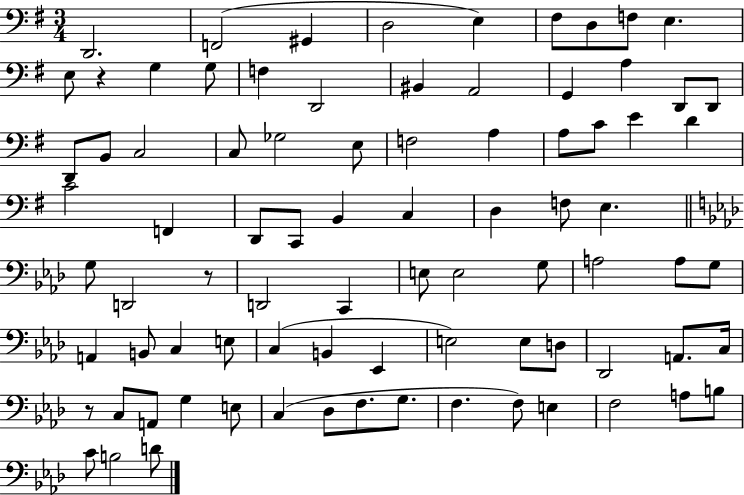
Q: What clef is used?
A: bass